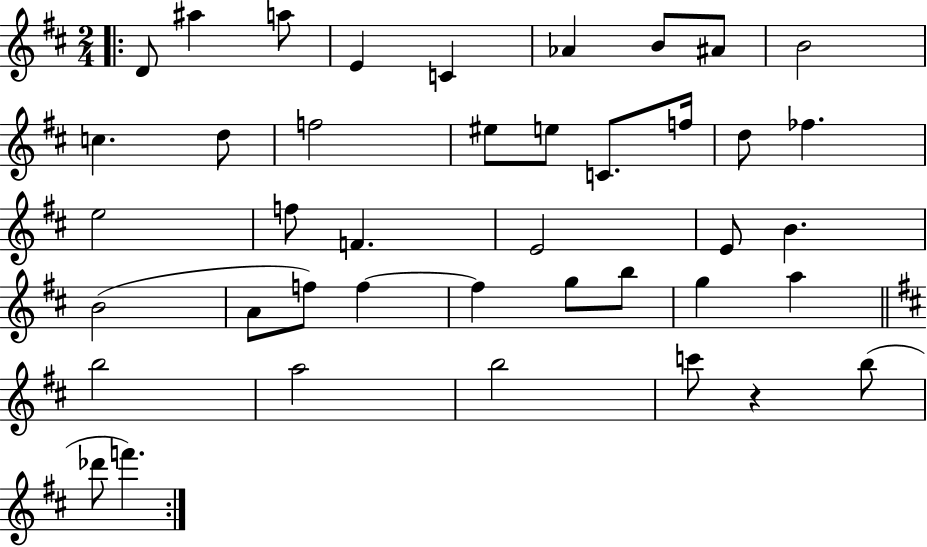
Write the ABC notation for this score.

X:1
T:
M:2/4
L:1/8
K:D
|: D ^a2 =a | E2 =C2 | _A2 B ^A | B4 |
=c3 d | =f4 | ^e =e =C3/2 =f/2 | d _f3 |
e4 | =f =F3 | E4 | E B3 |
(B4 | A =f) =f2- | =f2 g b | g2 a2 ||
K:D
b4 | a4 | b4 | =c' z2 (b |
_d' =f'3) :|